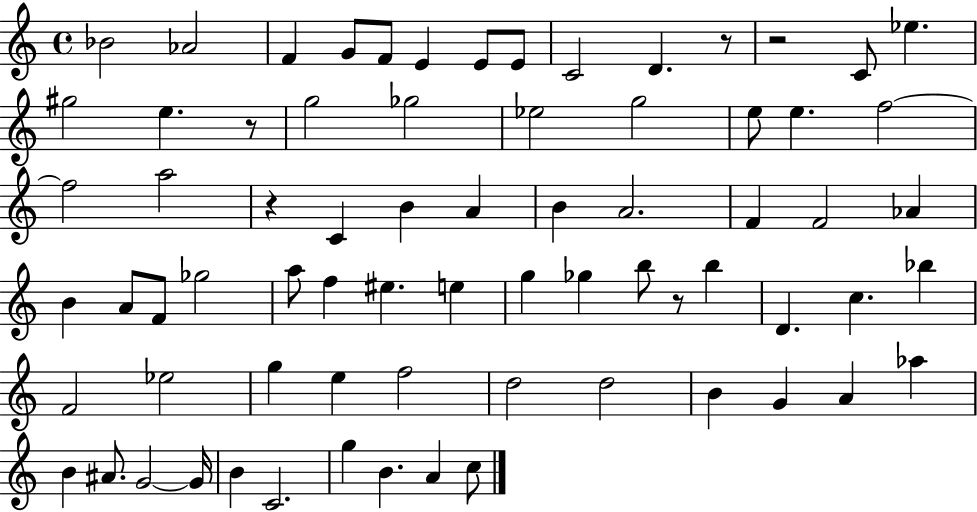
X:1
T:
M:C
L:1/8
K:C
_B4 _A4 | F2 G F E2 E E | C4 D3 z | z4 C _e3 |
^g4 e3 z | g4 _g4 | _e4 g4 | e e3 f4- |
f4 a4 | z2 C2 B2 A2 | B2 A6 | F2 F4 _A2 |
B2 A F _g4 | a f2 ^e3 =e2 | g2 _g2 b z b2 | D3 c3 _b2 |
F4 _e4 | g2 e2 f4 | d4 d4 | B2 G2 A2 _a2 |
B2 ^A3/2 G4- G/2 | B2 C6 | g2 B3 A2 c |]